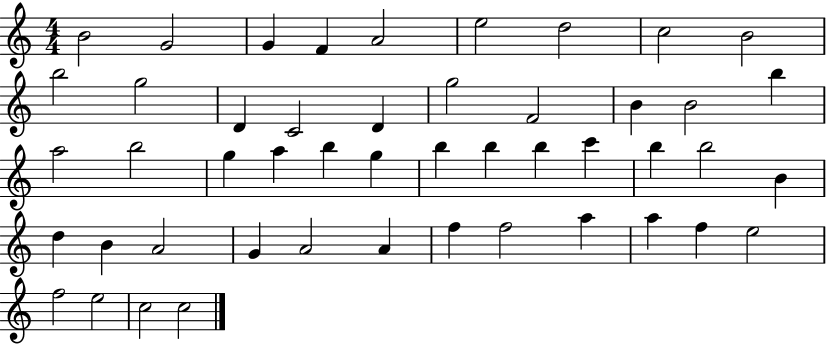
B4/h G4/h G4/q F4/q A4/h E5/h D5/h C5/h B4/h B5/h G5/h D4/q C4/h D4/q G5/h F4/h B4/q B4/h B5/q A5/h B5/h G5/q A5/q B5/q G5/q B5/q B5/q B5/q C6/q B5/q B5/h B4/q D5/q B4/q A4/h G4/q A4/h A4/q F5/q F5/h A5/q A5/q F5/q E5/h F5/h E5/h C5/h C5/h